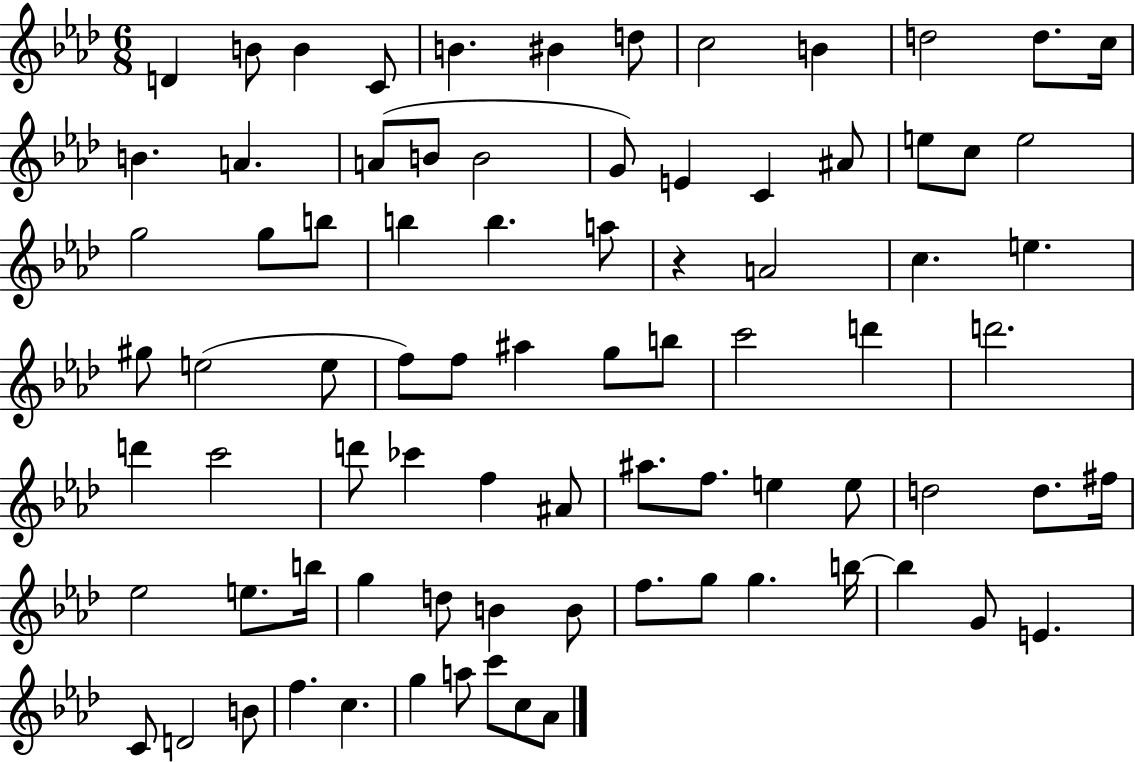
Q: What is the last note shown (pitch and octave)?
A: Ab4